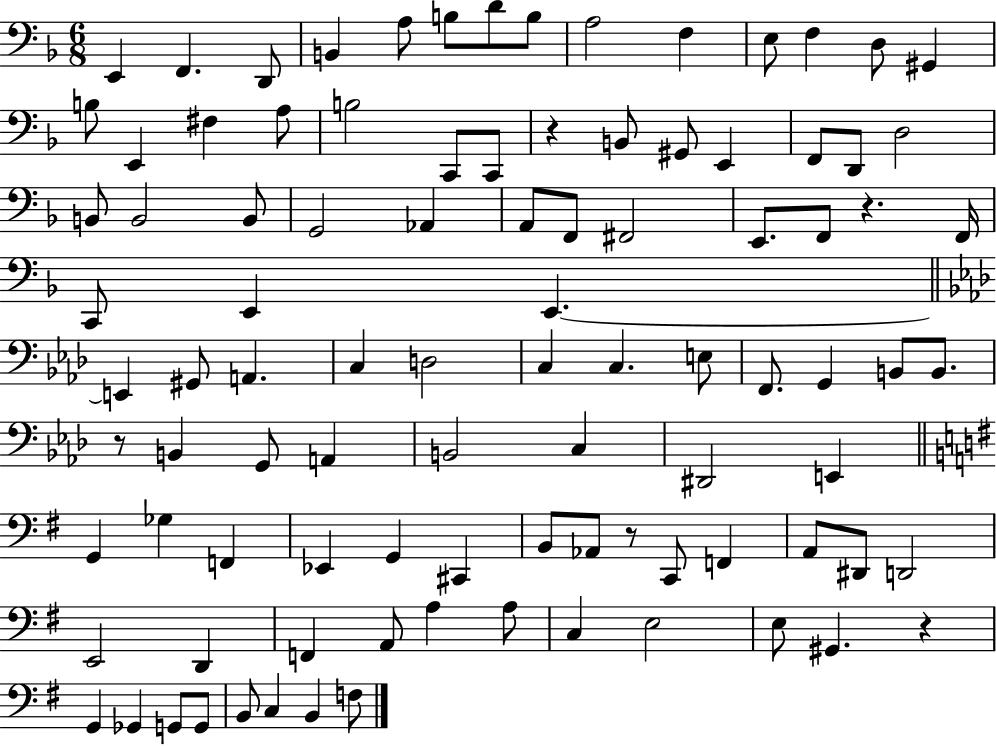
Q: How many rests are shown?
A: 5